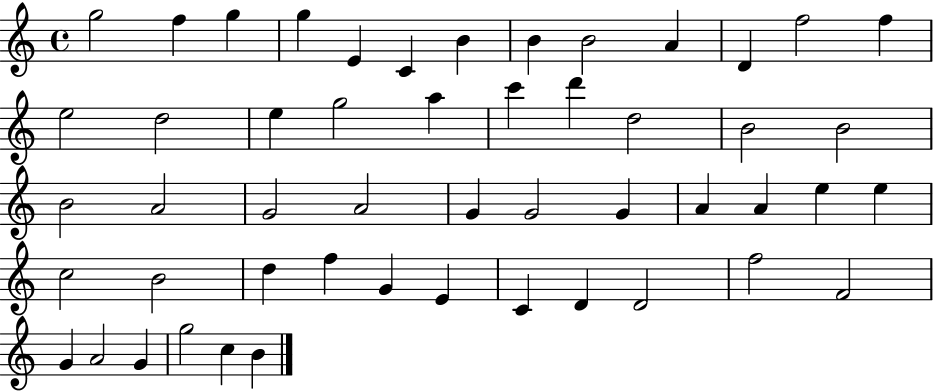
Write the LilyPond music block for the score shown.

{
  \clef treble
  \time 4/4
  \defaultTimeSignature
  \key c \major
  g''2 f''4 g''4 | g''4 e'4 c'4 b'4 | b'4 b'2 a'4 | d'4 f''2 f''4 | \break e''2 d''2 | e''4 g''2 a''4 | c'''4 d'''4 d''2 | b'2 b'2 | \break b'2 a'2 | g'2 a'2 | g'4 g'2 g'4 | a'4 a'4 e''4 e''4 | \break c''2 b'2 | d''4 f''4 g'4 e'4 | c'4 d'4 d'2 | f''2 f'2 | \break g'4 a'2 g'4 | g''2 c''4 b'4 | \bar "|."
}